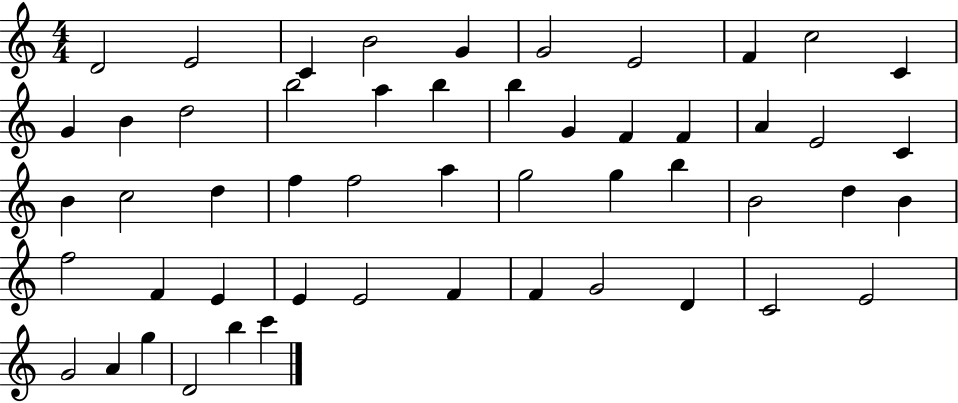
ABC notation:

X:1
T:
M:4/4
L:1/8
K:C
D4 E4 | C2 B4 G2 | G4 E4 | F2 c4 C2 |
G2 B2 d4 | b4 a2 b2 | b2 G2 F2 F2 | A2 E4 C2 |
B2 c4 d2 | f2 f4 a2 | g4 g2 b2 | B4 d2 B2 |
f4 F2 E2 | E2 E4 F2 | F2 G4 D2 | C4 E4 |
G4 A2 g2 | D4 b2 c'2 |]